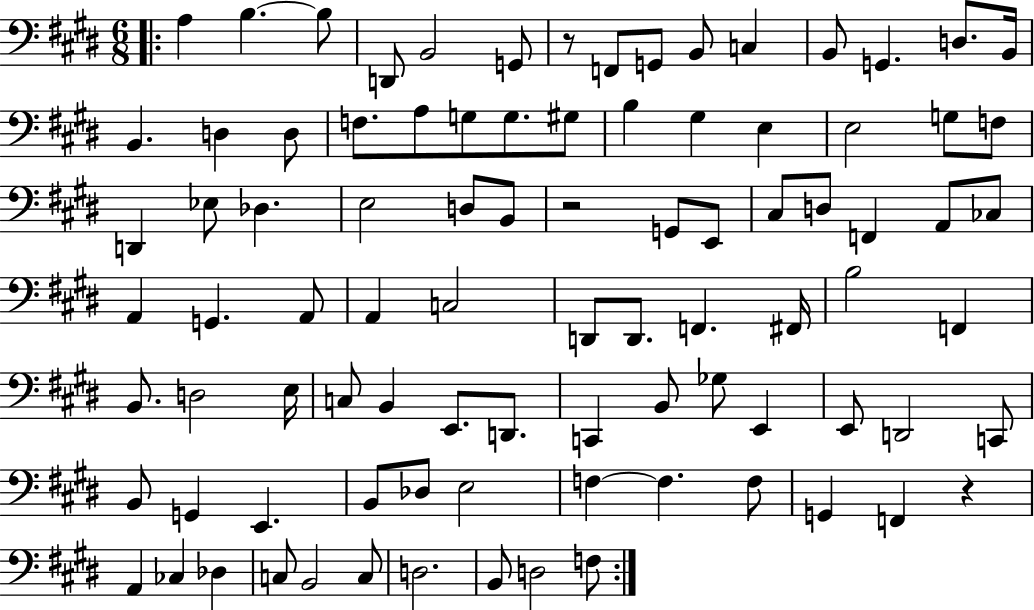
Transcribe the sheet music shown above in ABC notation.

X:1
T:
M:6/8
L:1/8
K:E clef=bass
|: A,2 B,3- B, | =D,, B,,4 =G,, | z =F,, =G,, B,, =C,2 | B,, =G,,3 =D,3/2 B,,/2 |
B,,3 =D,2 =D, | =F,3/2 A, =G, =G,3/2 ^G, | B,2 G,2 E,2 | E,4 =G, =F, |
=D,,2 _E, _D,3 | E,4 =D, B,, | z4 =G,, E,, | C, =D, =F,,2 A,, _C, |
A,,2 =G,,3 A,, | A,,2 =C,4 | =D,, =D,,3/2 =F,,3 ^F,,/2 | B,4 =F,,2 |
B,,3/2 =D,4 E,/2 | =C, B,,2 E,,3/2 =D,,3/2 | =C,,2 B,, _G, E,,2 | E,, =D,,4 =C,, |
B,, =G,,2 E,,3 | B,, _D, E,4 | =F,2- =F,3 =F, | =G,,2 =F,,2 z2 |
A,,2 _C,2 _D,2 | =C, B,,4 =C, | =D,6 | B,, =D,4 =F, :|